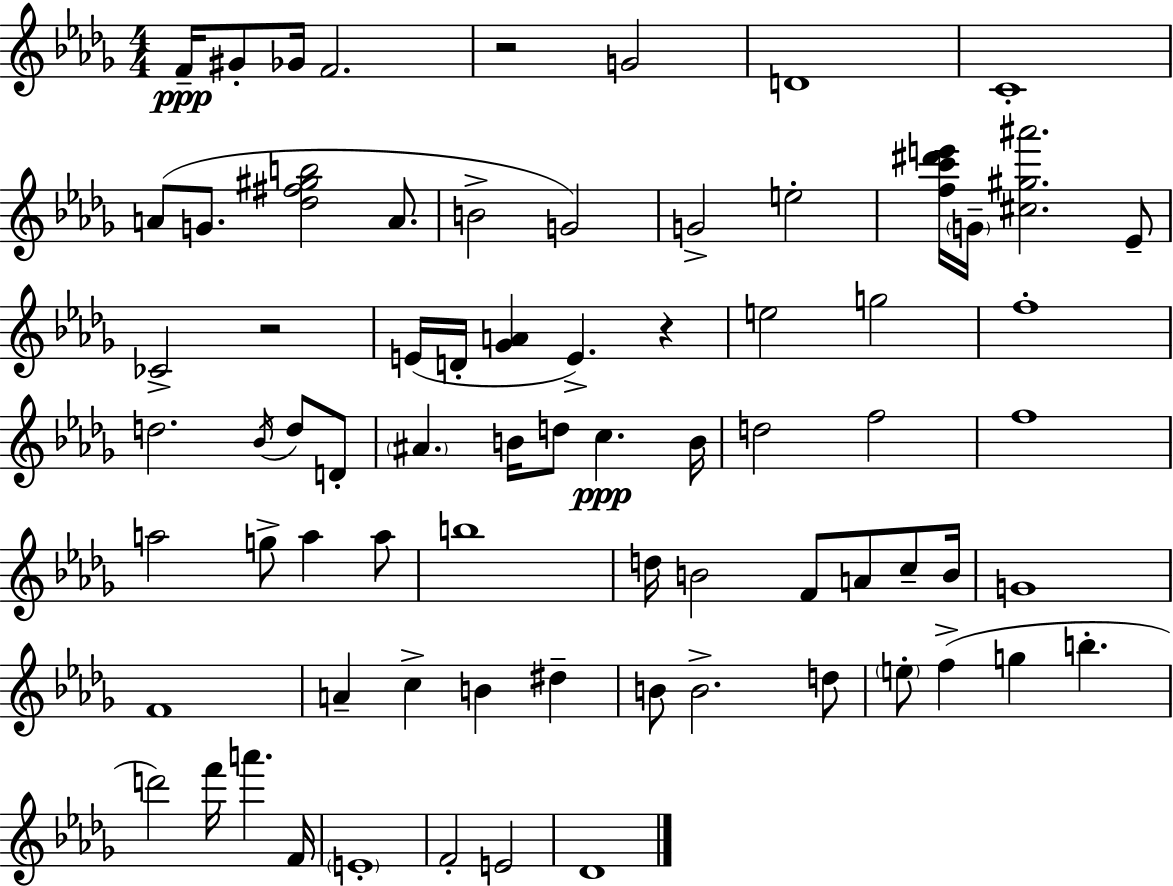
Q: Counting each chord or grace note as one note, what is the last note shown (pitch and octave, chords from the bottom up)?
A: Db4